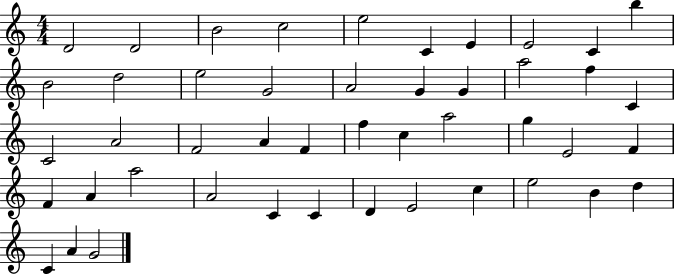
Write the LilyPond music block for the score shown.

{
  \clef treble
  \numericTimeSignature
  \time 4/4
  \key c \major
  d'2 d'2 | b'2 c''2 | e''2 c'4 e'4 | e'2 c'4 b''4 | \break b'2 d''2 | e''2 g'2 | a'2 g'4 g'4 | a''2 f''4 c'4 | \break c'2 a'2 | f'2 a'4 f'4 | f''4 c''4 a''2 | g''4 e'2 f'4 | \break f'4 a'4 a''2 | a'2 c'4 c'4 | d'4 e'2 c''4 | e''2 b'4 d''4 | \break c'4 a'4 g'2 | \bar "|."
}